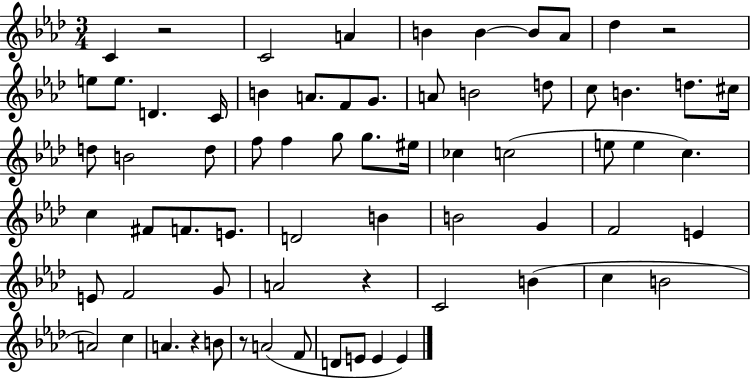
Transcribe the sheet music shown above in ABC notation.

X:1
T:
M:3/4
L:1/8
K:Ab
C2 z4 | C4 =A2 | =B2 =B2- =B A | d2 z4 |
=e =e3/2 =D3 C/2 | =B2 =A3/2 F G3/2 | =A =B4 =d | c =B3 =d3/2 ^c/2 |
=d =B4 =d | f f2 g g3/2 ^e/2 | _c2 (=c4 | =e =e2 c3) |
c2 ^F =F3/2 =E3/2 | =D4 =B2 | =B4 G2 | F4 =E2 |
=E F4 G | =A4 z2 | C4 (=B2 | c2 =B4 |
=A4) c2 | =A3 z2 =B | z (=A4 F | =D =E =E2 =E2) |]